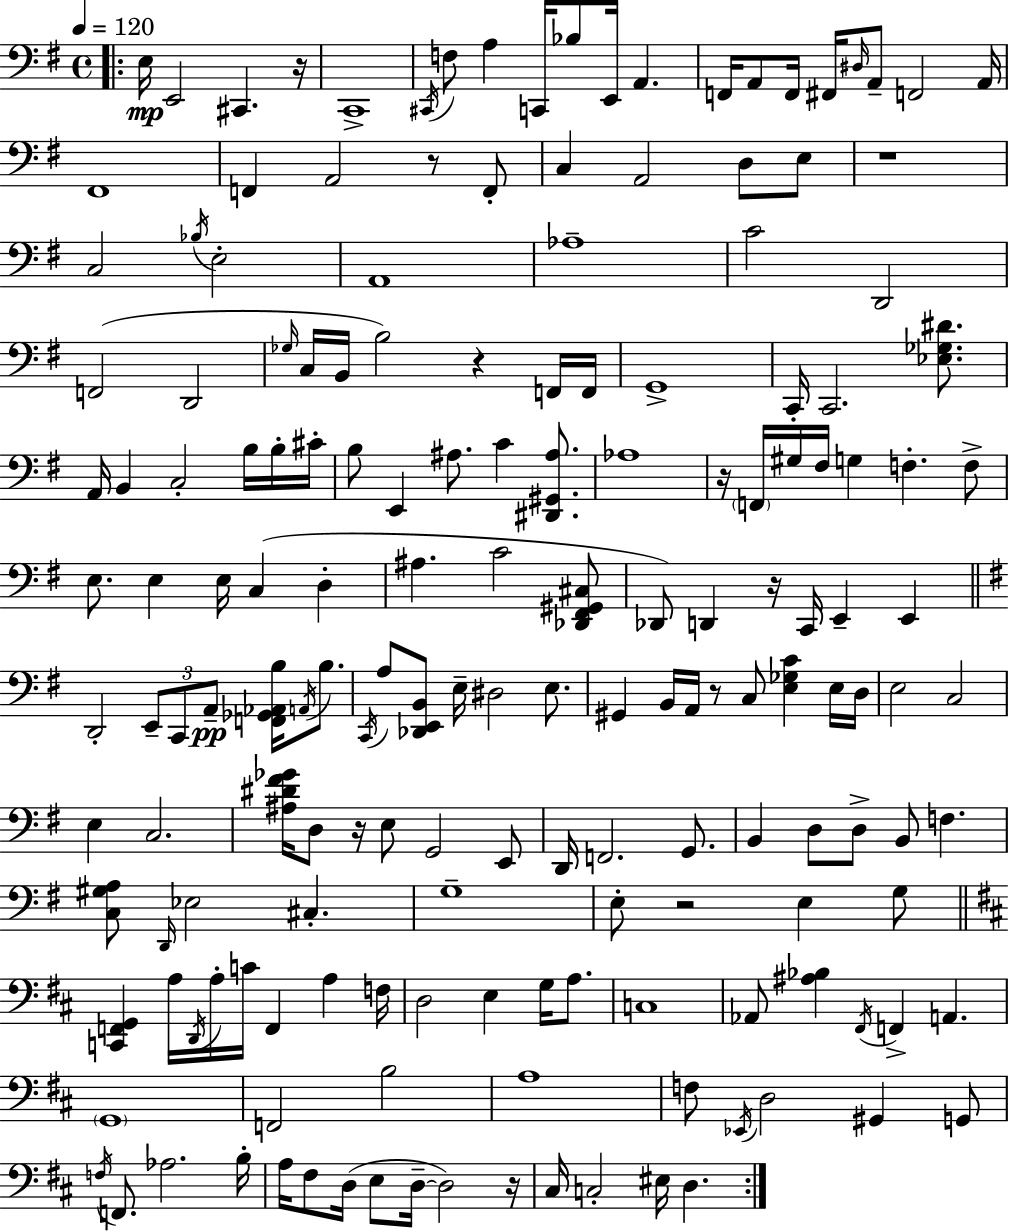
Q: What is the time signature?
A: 4/4